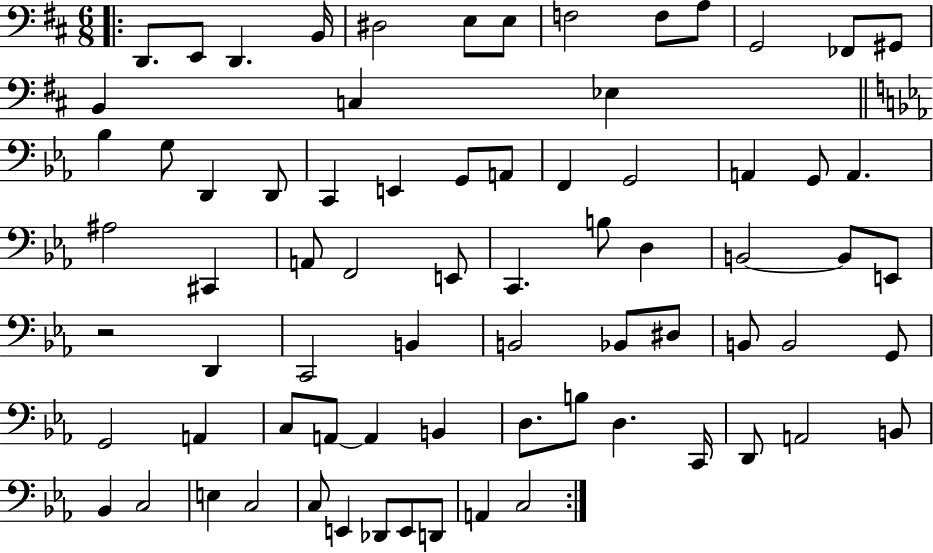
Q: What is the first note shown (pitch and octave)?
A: D2